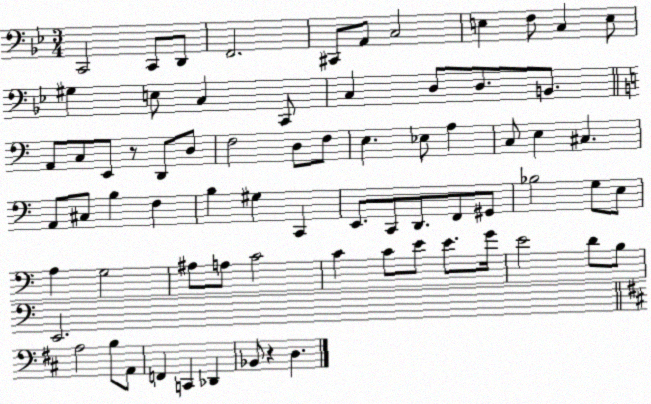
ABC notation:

X:1
T:
M:3/4
L:1/8
K:Bb clef=bass
C,,4 C,, D,, | F,,6 | ^C,, A,, =C,4 | =E,2 F, C,2 =E, |
^G,2 =E, C,2 C,, | C,2 D, D,3/2 =B,,3/2 ||
K:Am clef=bass
A,, C, E,, z D,, D, | F,4 D, F, | E,3 _E, A,2 | C, E,2 ^C,3 |
A,, ^C, B,2 F,2 | B,2 ^G,2 C,,2 | E,,3/2 C,, D,,3/2 F,, ^G,, | _B,4 G, E, |
A,2 G,4 | ^A, =A, C4 | C2 C E E3/2 G/2 | E4 D B, |
E,,6 ||
K:D clef=bass
A,4 B, A,, | =F,,2 =C,,2 _D,,2 | _B,, z2 D,3 |]